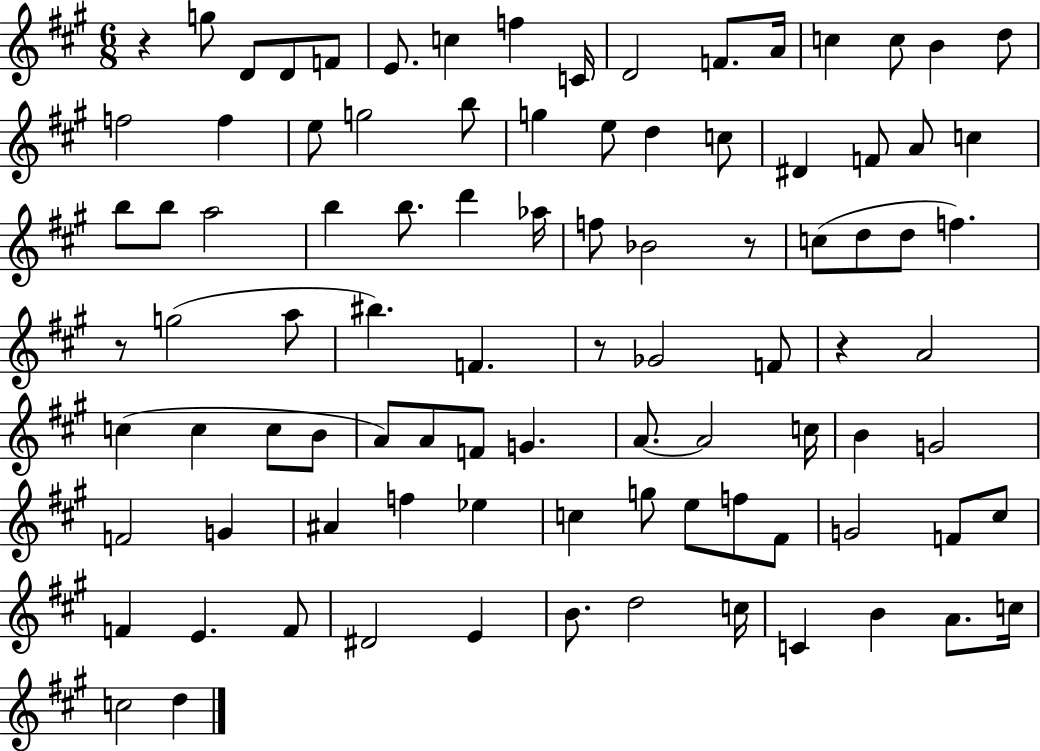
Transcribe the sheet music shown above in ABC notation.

X:1
T:
M:6/8
L:1/8
K:A
z2 =g D D =F | E3/2 =c2 =f2 =C/2 | D4 =F3/2 A/2 | =c2 =c B2 d |
=f4 =f2 | e =g4 b | =g2 e d2 =c | ^D2 =F A =c2 |
b b a4 | b2 b3/2 d'2 _a/2 | =f _B4 z | (=c d d =f3) |
z (=g4 a | ^b3) =F3 | z _G4 =F | z2 A4 |
(=c2 =c2 =c B | A) A =F =G3 | A3/2- A4 =c/2 | B2 =G4 |
=F4 =G2 | ^A2 =f2 _e2 | =c2 =g e =f ^F | =G4 =F c |
=F2 E3 =F | ^D4 E2 | B3/2 d4 =c/2 | =C2 B2 A3/2 =c/2 |
=c4 d2 |]